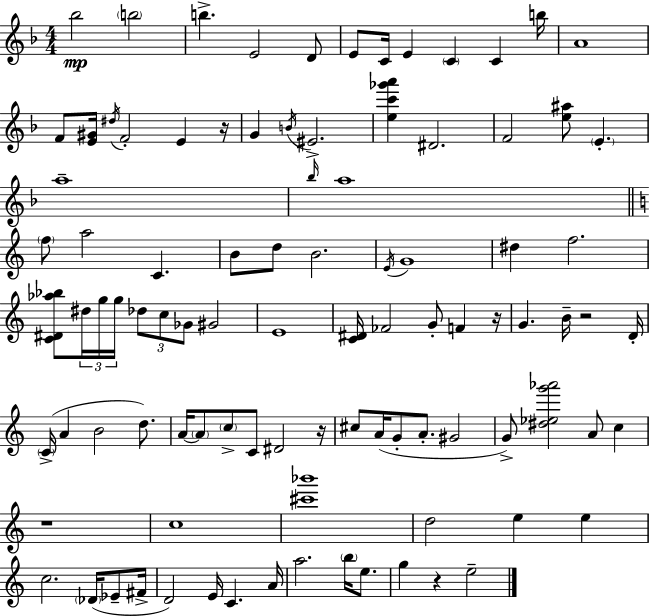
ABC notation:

X:1
T:
M:4/4
L:1/8
K:Dm
!mp!b4 =b4 | !accent!=b3 E4 D | E C/2 E2 C2 C2 =b/2 | A8 |
F [E^G]/2 {/^d/2} .F4 E2 z/2 | G2 {/=B/2} !accent!^E6 | [ec'_g'a']2 ^D6 | F4 [e^a] .E3 |
!tenuto!a8 | {b/2} a8 ||
K:C
f a4 C3 | B d B6 | {/E/2} G8 | ^d2 f6 |
[C^D_a_b] (3^d/2 g/2 g/2 (3_d c _G ^G4 | E8 | [C^D]/2 _F4 .G =F2 z/2 | G3 !tenuto!B/2 z4 .D/2 |
(!accent!C/2 A2 B4 d3/2) | A/2- A !accent!c C ^D4 z/2 | ^c (A/2 .G .A3/2 ^G4 | !accent!G) [^d_eg'_a']4 =A c2 |
z8 | c8 | [^c'_b']8 | d4 e2 e2 |
c6 (_D/2 !tenuto!_E !accent!^F/2 | D4) E/2 C3 A/2 | a6 b/2 e3/2 | g2 z2 !tenuto!e4 |]